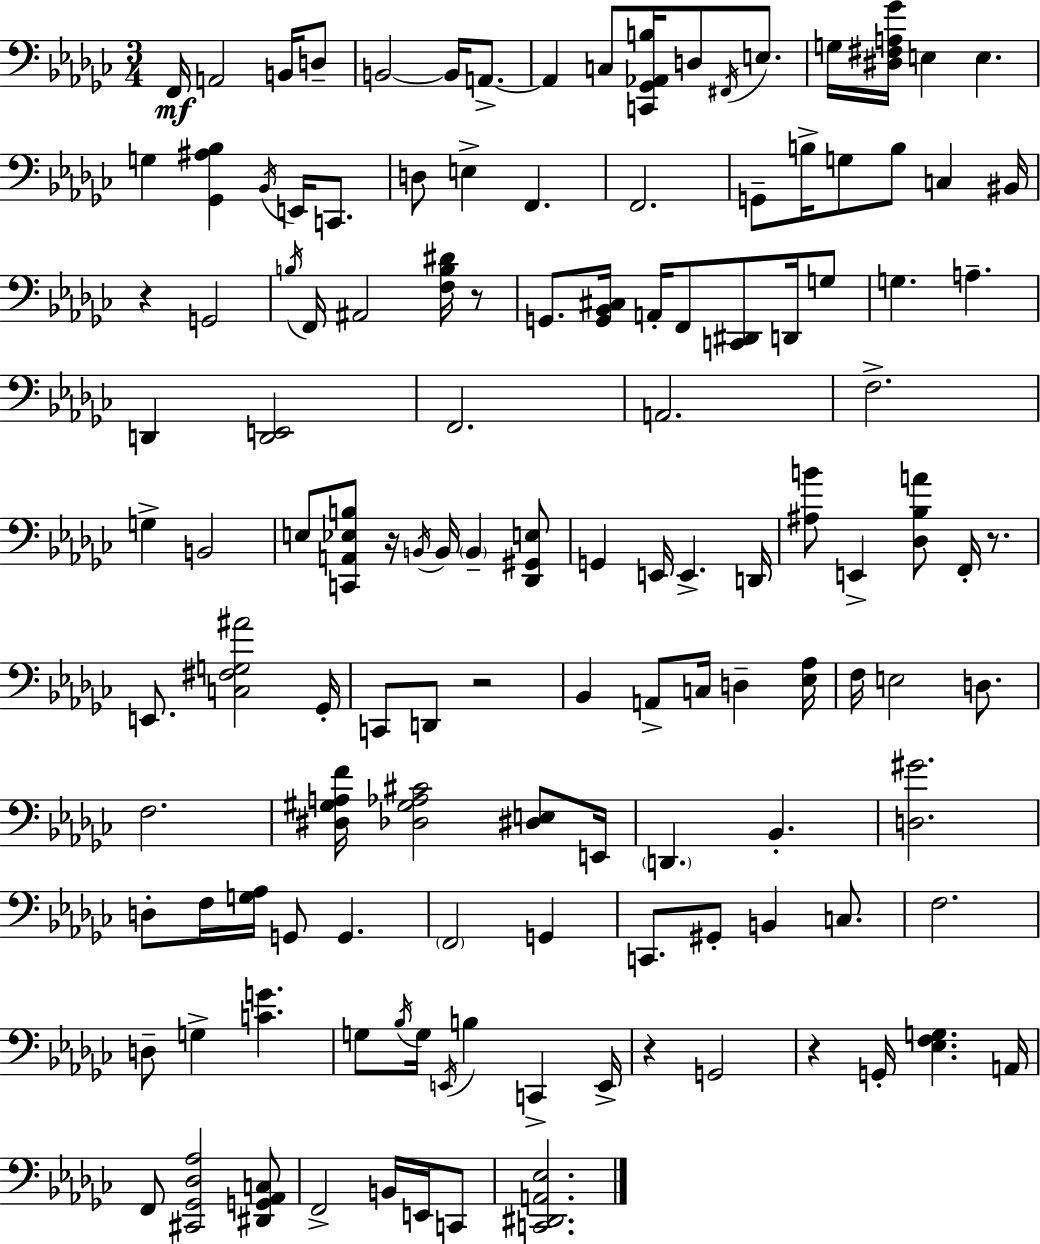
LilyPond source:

{
  \clef bass
  \numericTimeSignature
  \time 3/4
  \key ees \minor
  f,16\mf a,2 b,16 d8-- | b,2~ b,16 a,8.->~ | a,4 c8 <c, ges, aes, b>16 d8 \acciaccatura { fis,16 } e8. | g16 <dis fis a ges'>16 e4 e4. | \break g4 <ges, ais bes>4 \acciaccatura { bes,16 } e,16 c,8. | d8 e4-> f,4. | f,2. | g,8-- b16-> g8 b8 c4 bis,16 | \break r4 g,2 | \acciaccatura { b16 } f,16 ais,2 <f b dis'>16 r8 | g,8. <g, bes, cis>16 a,16-. f,8 <c, dis,>8 d,16 g8 | g4. a4.-- | \break d,4 <d, e,>2 | f,2. | a,2. | f2.-> | \break g4-> b,2 | e8 <c, a, ees b>8 r16 \acciaccatura { b,16 } b,16 \parenthesize b,4-- <des, gis, e>8 | g,4 e,16 e,4.-> d,16 | <ais b'>8 e,4-> <des bes a'>8 f,16-. r8. | \break e,8. <c fis g ais'>2 ges,16-. | c,8 d,8 r2 | bes,4 a,8-> c16 d4-- <ees aes>16 | f16 e2 d8. | \break f2. | <dis gis a f'>16 <des gis aes cis'>2 <dis e>8 e,16 | \parenthesize d,4. bes,4.-. | <d gis'>2. | \break d8-. f16 <g aes>16 g,8 g,4. | \parenthesize f,2 g,4 | c,8. gis,8-. b,4 c8. | f2. | \break d8-- g4-> <c' g'>4. | g8 \acciaccatura { bes16 } g16 \acciaccatura { e,16 } b4 c,4-> e,16-> | r4 g,2 | r4 g,16-. <ees f g>4. a,16 | \break f,8 <cis, ges, des aes>2 <dis, g, aes, c>8 | f,2-> b,16 e,16 c,8 | <c, dis, a, ees>2. | \bar "|."
}